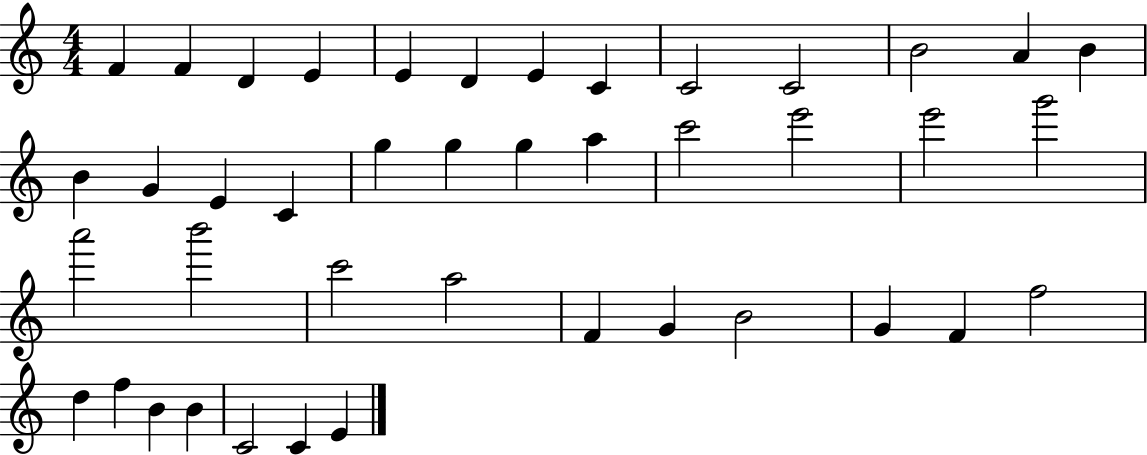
F4/q F4/q D4/q E4/q E4/q D4/q E4/q C4/q C4/h C4/h B4/h A4/q B4/q B4/q G4/q E4/q C4/q G5/q G5/q G5/q A5/q C6/h E6/h E6/h G6/h A6/h B6/h C6/h A5/h F4/q G4/q B4/h G4/q F4/q F5/h D5/q F5/q B4/q B4/q C4/h C4/q E4/q